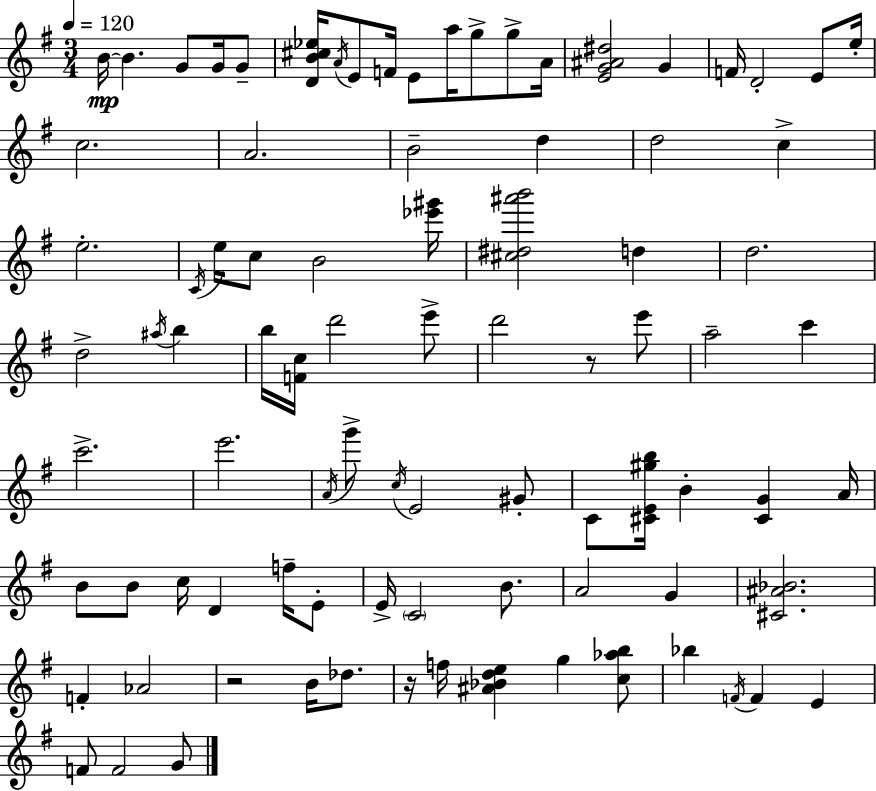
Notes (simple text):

B4/s B4/q. G4/e G4/s G4/e [D4,B4,C#5,Eb5]/s {A4/s} E4/e F4/s E4/e A5/s G5/e G5/e A4/s [E4,G4,A#4,D#5]/h G4/q F4/s D4/h E4/e E5/s C5/h. A4/h. B4/h D5/q D5/h C5/q E5/h. {C4/s} E5/s C5/e B4/h [Eb6,G#6]/s [C#5,D#5,A#6,B6]/h D5/q D5/h. D5/h {A#5/s} B5/q B5/s [F4,C5]/s D6/h E6/e D6/h R/e E6/e A5/h C6/q C6/h. E6/h. {A4/s} G6/e {C5/s} E4/h G#4/e C4/e [C#4,E4,G#5,B5]/s B4/q [C#4,G4]/q A4/s B4/e B4/e C5/s D4/q F5/s E4/e E4/s C4/h B4/e. A4/h G4/q [C#4,A#4,Bb4]/h. F4/q Ab4/h R/h B4/s Db5/e. R/s F5/s [A#4,Bb4,D5,E5]/q G5/q [C5,Ab5,B5]/e Bb5/q {F4/s} F4/q E4/q F4/e F4/h G4/e